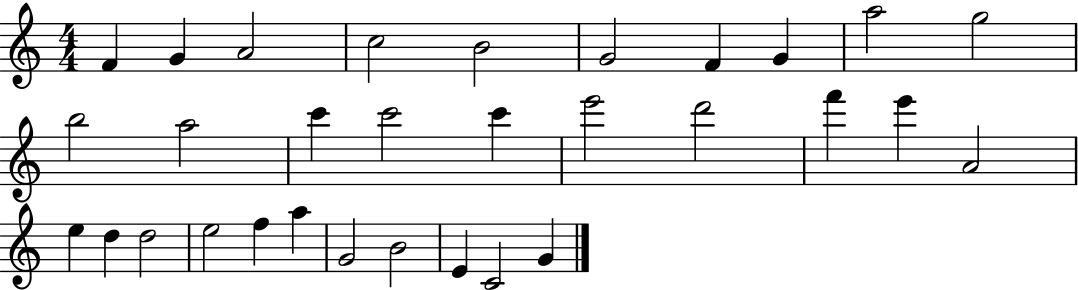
{
  \clef treble
  \numericTimeSignature
  \time 4/4
  \key c \major
  f'4 g'4 a'2 | c''2 b'2 | g'2 f'4 g'4 | a''2 g''2 | \break b''2 a''2 | c'''4 c'''2 c'''4 | e'''2 d'''2 | f'''4 e'''4 a'2 | \break e''4 d''4 d''2 | e''2 f''4 a''4 | g'2 b'2 | e'4 c'2 g'4 | \break \bar "|."
}